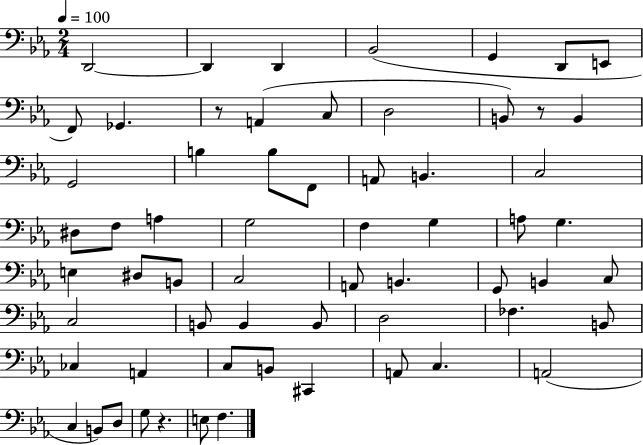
D2/h D2/q D2/q Bb2/h G2/q D2/e E2/e F2/e Gb2/q. R/e A2/q C3/e D3/h B2/e R/e B2/q G2/h B3/q B3/e F2/e A2/e B2/q. C3/h D#3/e F3/e A3/q G3/h F3/q G3/q A3/e G3/q. E3/q D#3/e B2/e C3/h A2/e B2/q. G2/e B2/q C3/e C3/h B2/e B2/q B2/e D3/h Fb3/q. B2/e Cb3/q A2/q C3/e B2/e C#2/q A2/e C3/q. A2/h C3/q B2/e D3/e G3/e R/q. E3/e F3/q.